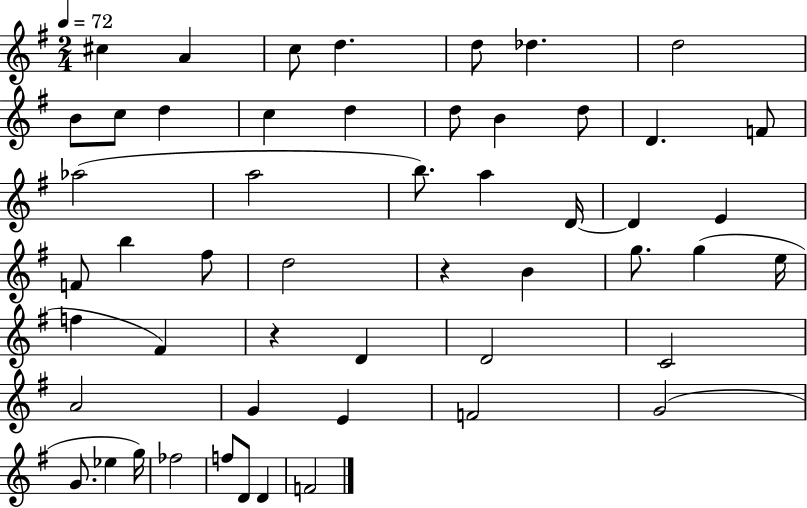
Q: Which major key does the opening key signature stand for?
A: G major